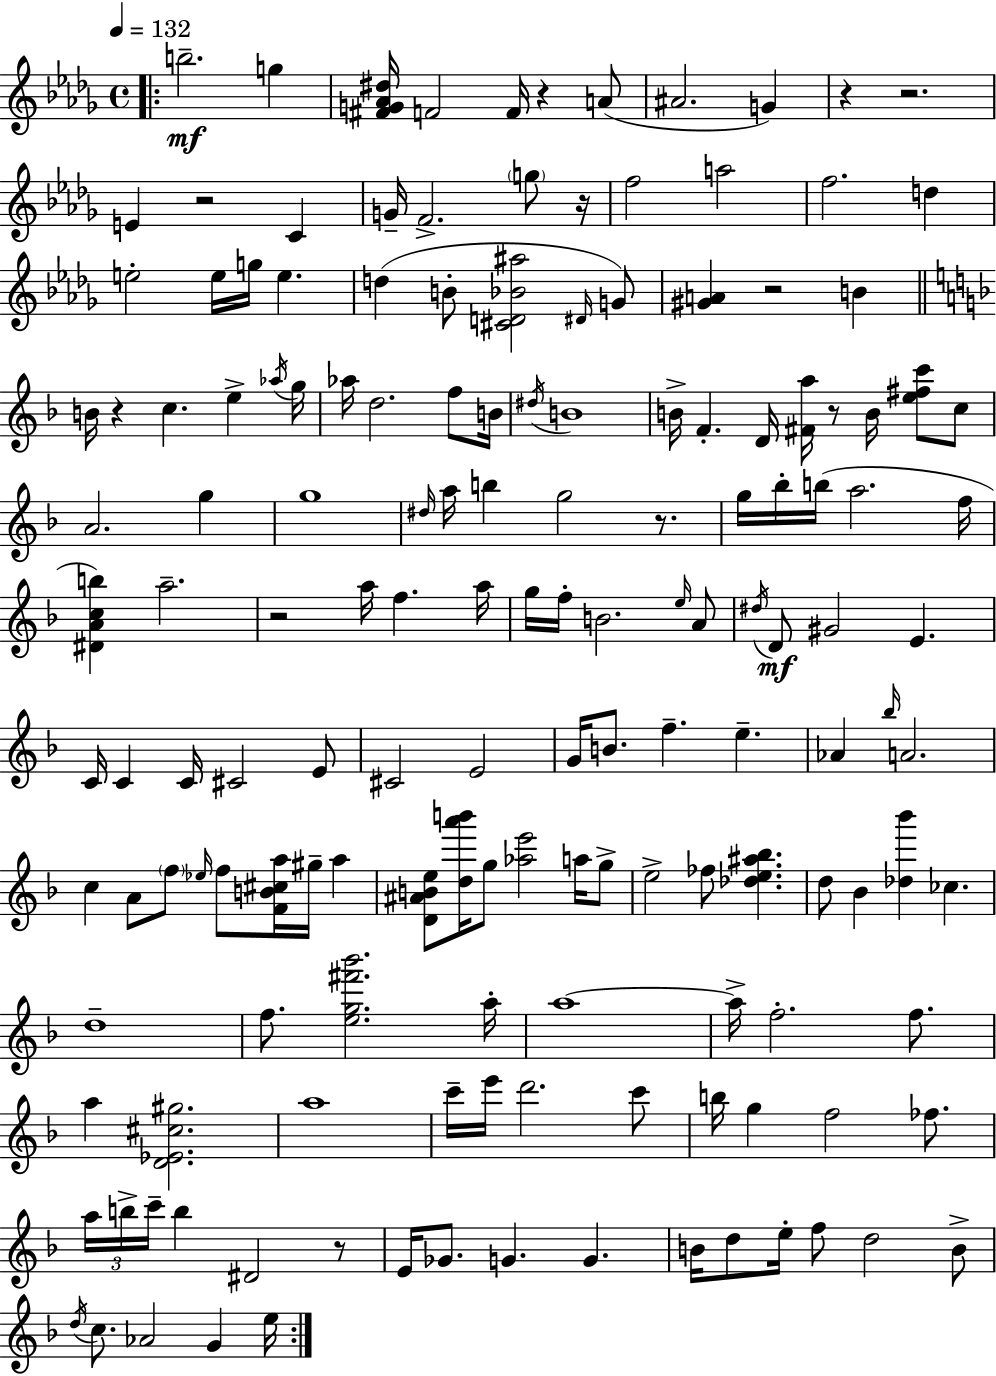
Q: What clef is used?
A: treble